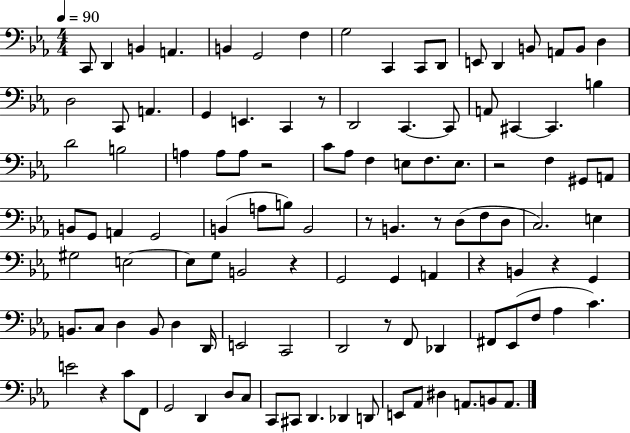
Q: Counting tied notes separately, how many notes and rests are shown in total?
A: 112